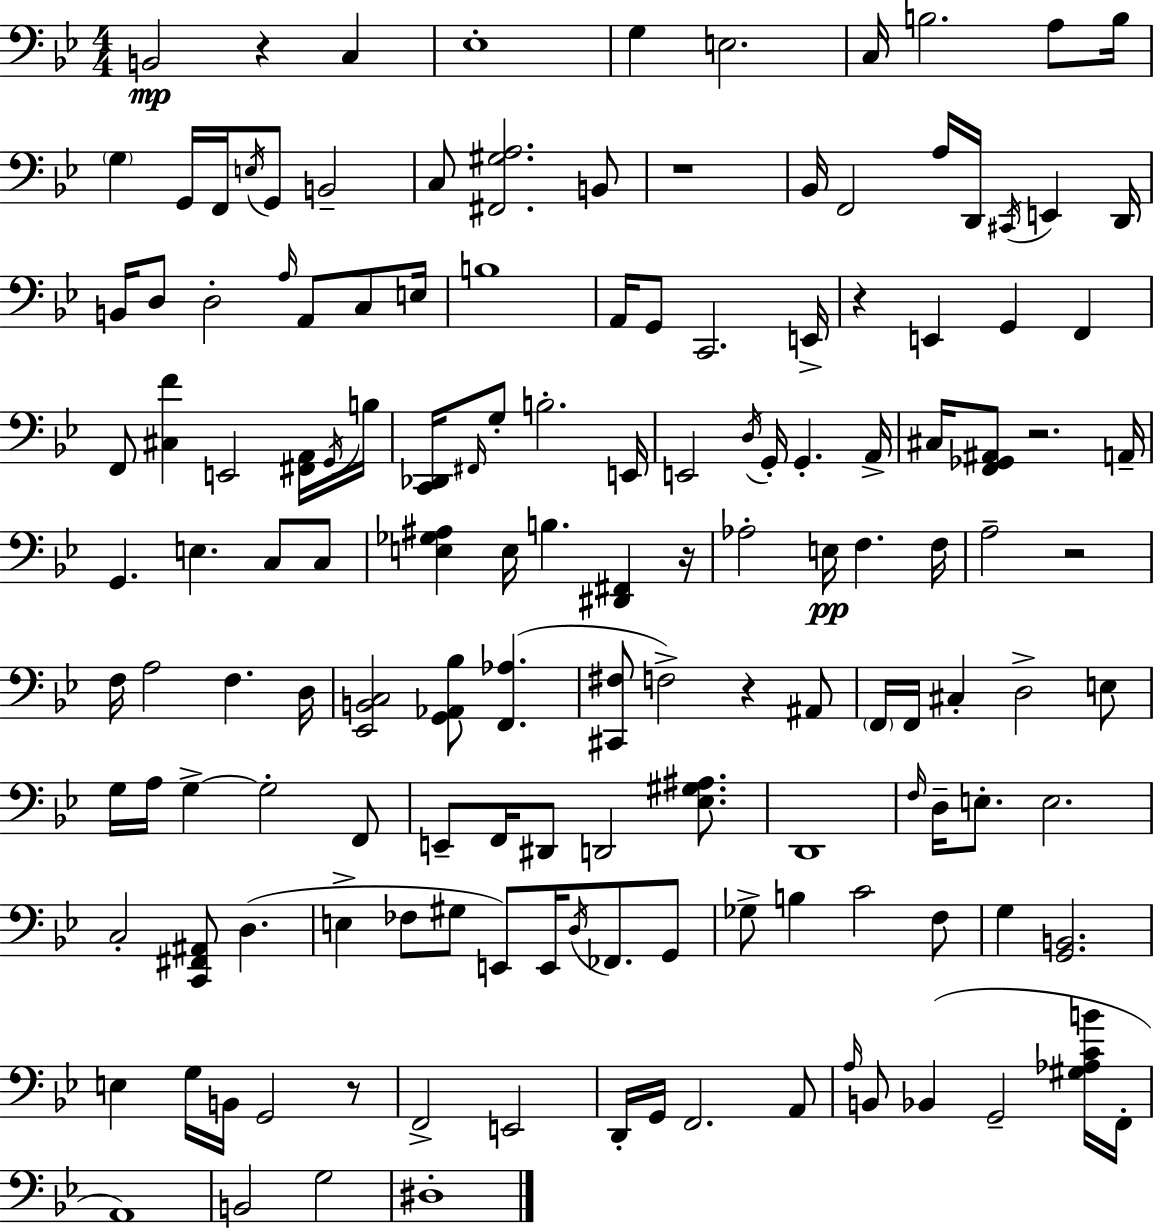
X:1
T:
M:4/4
L:1/8
K:Gm clef=bass
!mp!=B,,4 z2 C,2 | .E,8 | G,2 =E,6 | C,/2 =B,6 A, =B,/2 |
G,2 G,,/2 F,,/2 {/=E,/2} G,, !tenuto!=B,,4 | C, [^F,,^G,A,]6 =B,, | z8 | B,,/2 F,,4 A,/2 D,,/2 {/^C,,/2} =E,,2 D,,/2 |
=B,,/2 D, .D,4 {A,/2} A,, C, =E,/2 | =B,8 | A,,/2 G,, C,,6 !accent!=E,,/2 | z2 =E,,2 G,,2 F,,2 |
F,, [^C,F]2 =E,,4 [^F,,A,,]/2 {/G,,/2} =B,/2 | [C,,_D,,]/2 {^F,,/2} .G, .=B,6 =E,,/2 | =E,,4 {/D,/2} .G,,/2 .G,,3 !accent!A,,/2 | ^C,/2 [F,,_G,,^A,,] z6 !tenuto!=A,,/2 |
G,,3 =E,3 C, C, | [=E,_G,^A,]2 =E,/2 =B,3 [^D,,^F,,]2 z/2 | ._A,4 !pp!=E,/2 F,3 F,/2 | !tenuto!A,4 z4 |
F,/2 A,4 F,3 D,/2 | [E,,=B,,C,]4 [G,,_A,,_B,] ([F,,_A,]3 | [^C,,^F,] !accent!=F,4) z2 ^A,, | F,,/2 F,,/2 .^C,2 !accent!D,4 =E, |
G,/2 A,/2 !accent!G,2- .G,4 F,, | !tenuto!=E,, F,,/2 ^D,, =D,,4 [_E,^G,^A,]3/2 | D,,8 | {F,/2} !tenuto!D,/2 .=E,3/2 =E,6 |
.C,4 [C,,^F,,^A,,] (D,3 | !accent!=E,2 _F, ^G, =E,,) =E,,/2 {/D,/2} _F,,3/2 =G,, | !accent!_G, =B,2 C4 F, | G,2 [G,,=B,,]6 |
=E,2 G,/2 =B,,/2 G,,4 z | !accent!F,,4 =E,,4 | .D,,/2 G,,/2 F,,6 A,, | {A,/2} =B,, (_B,,2 !tenuto!G,,4 [^G,_A,C=B]/2 .F,,/2 |
A,,8) | =B,,4 G,4 | .^D,8 |]